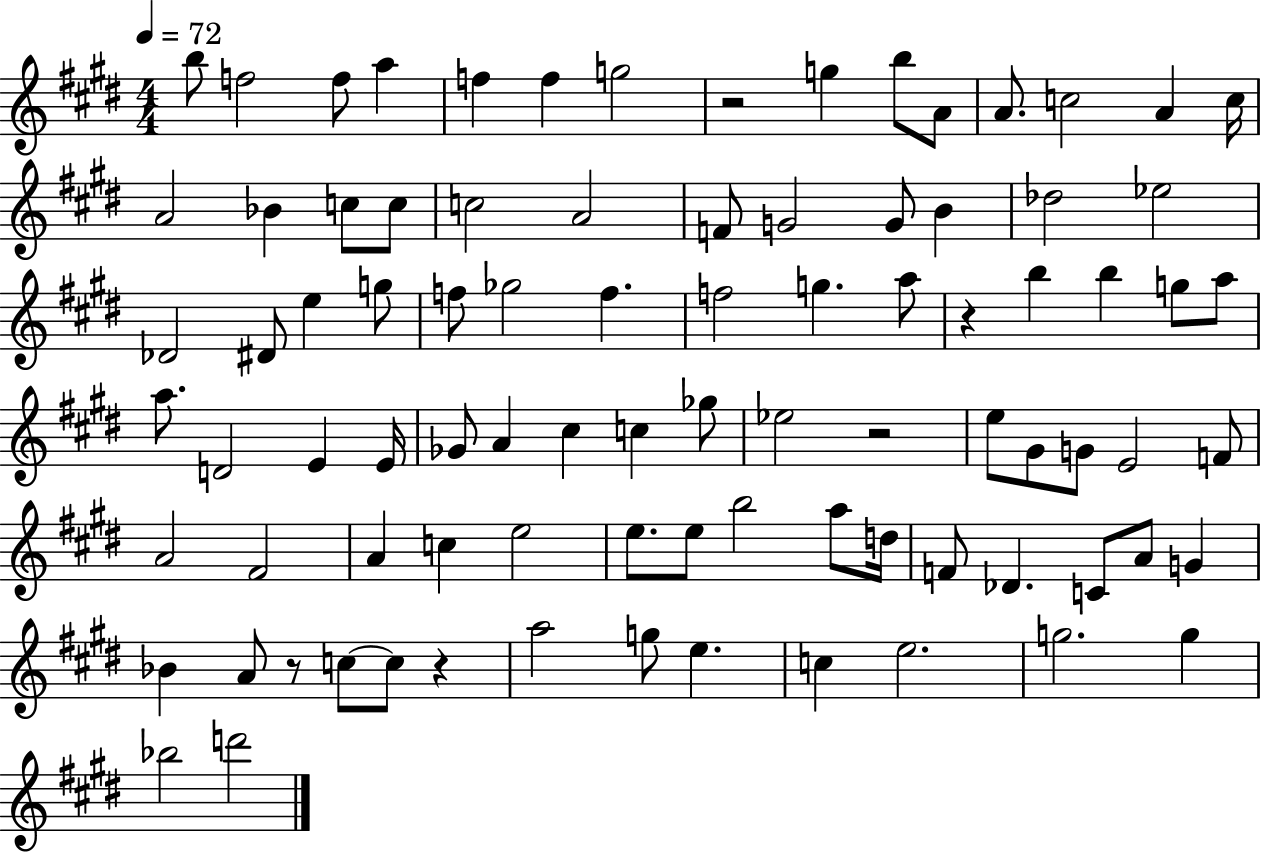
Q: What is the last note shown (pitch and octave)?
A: D6